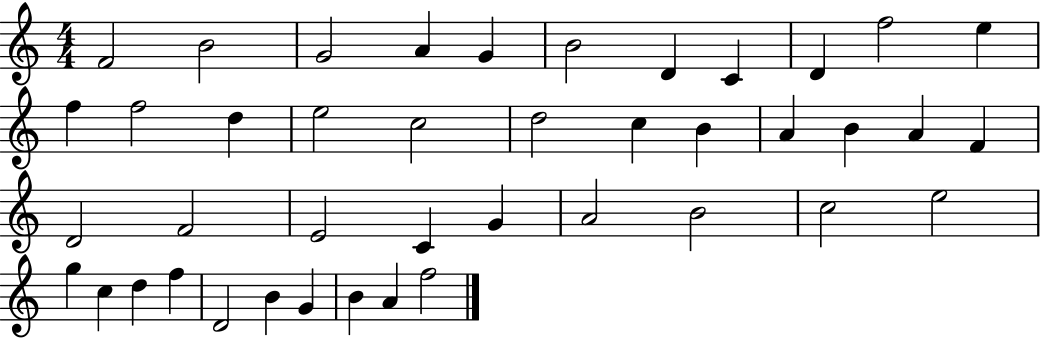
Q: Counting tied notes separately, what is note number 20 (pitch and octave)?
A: A4